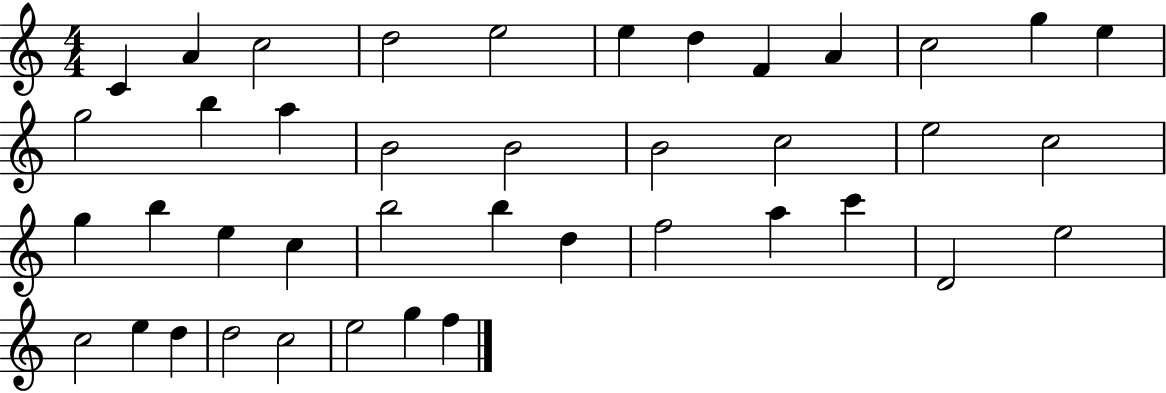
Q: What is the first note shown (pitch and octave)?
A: C4